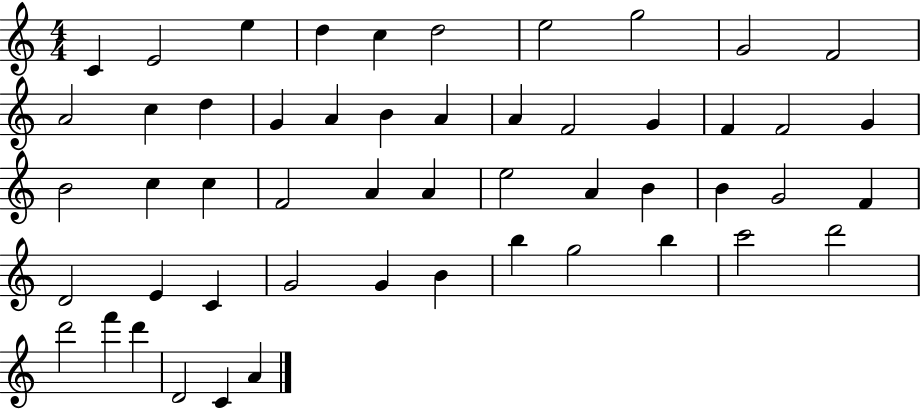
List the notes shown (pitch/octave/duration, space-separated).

C4/q E4/h E5/q D5/q C5/q D5/h E5/h G5/h G4/h F4/h A4/h C5/q D5/q G4/q A4/q B4/q A4/q A4/q F4/h G4/q F4/q F4/h G4/q B4/h C5/q C5/q F4/h A4/q A4/q E5/h A4/q B4/q B4/q G4/h F4/q D4/h E4/q C4/q G4/h G4/q B4/q B5/q G5/h B5/q C6/h D6/h D6/h F6/q D6/q D4/h C4/q A4/q